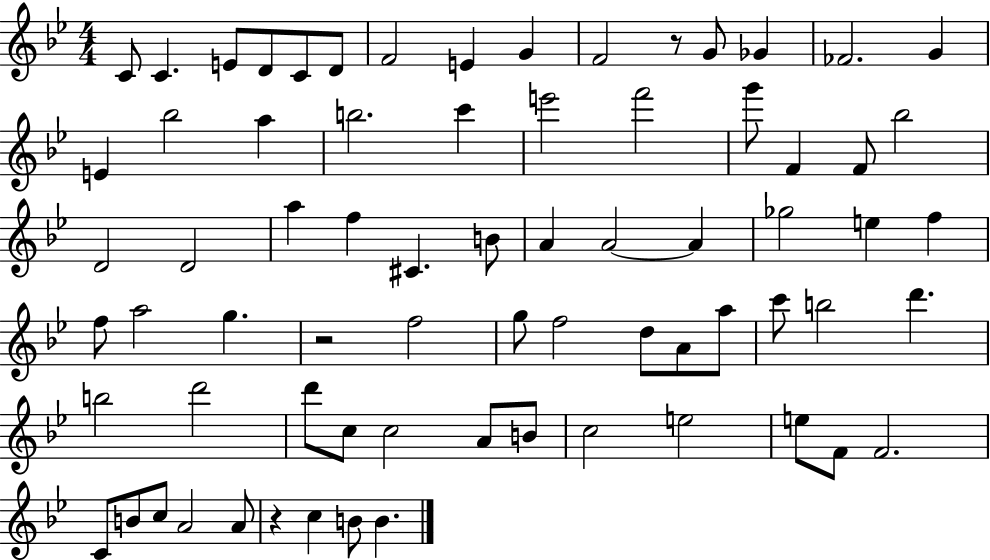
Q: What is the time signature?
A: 4/4